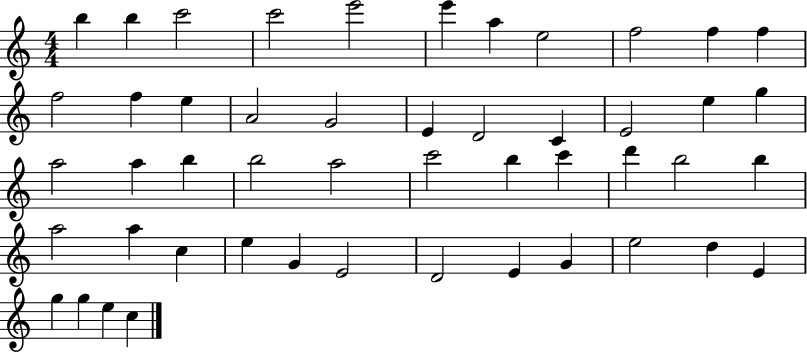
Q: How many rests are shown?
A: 0